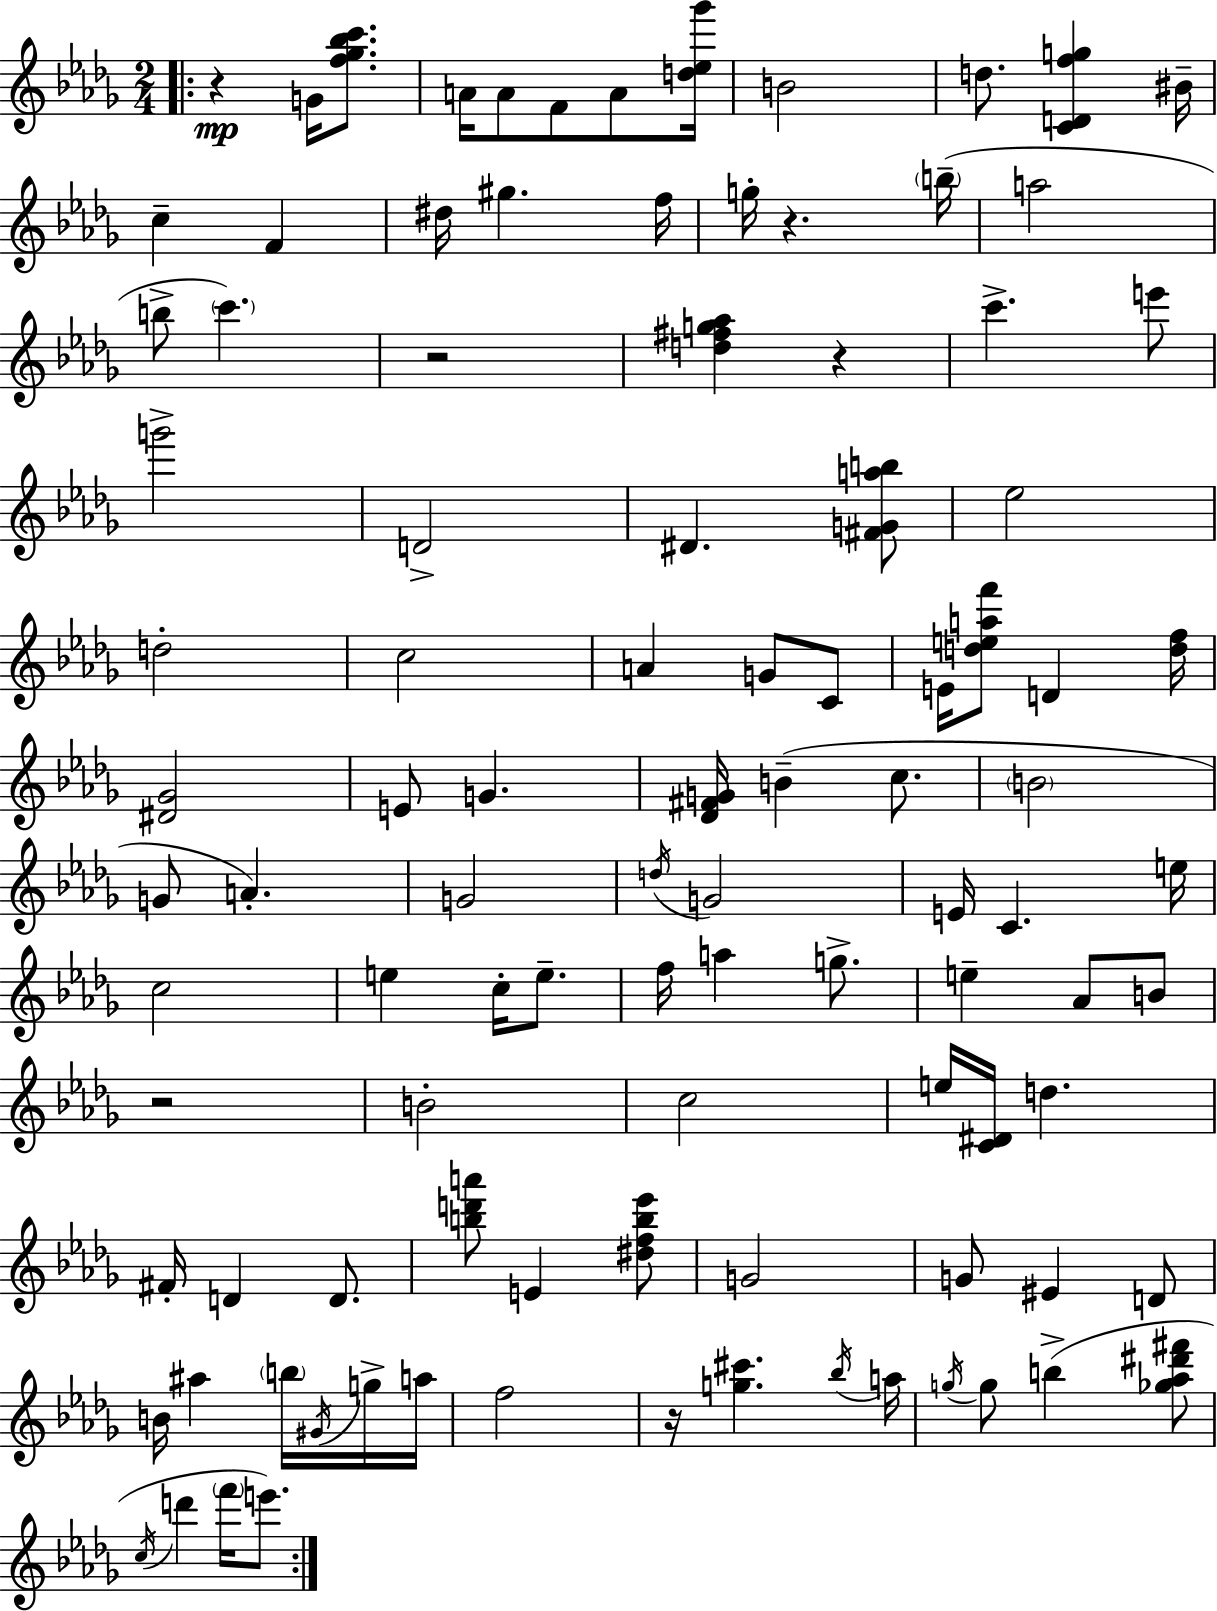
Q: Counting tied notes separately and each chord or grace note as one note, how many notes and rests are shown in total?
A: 102